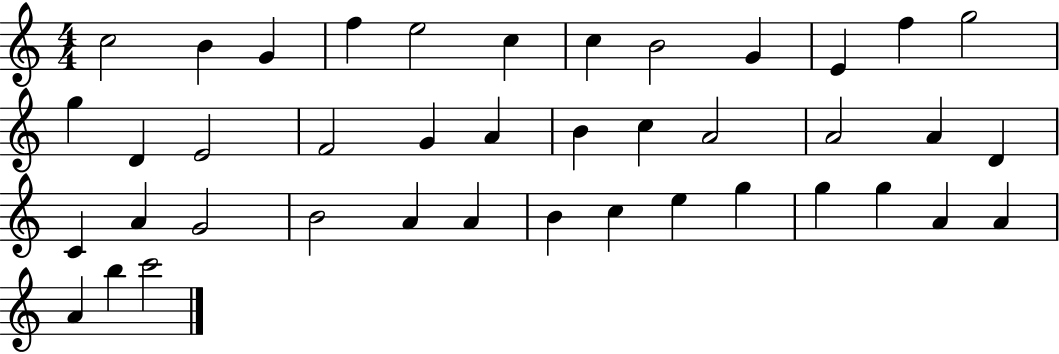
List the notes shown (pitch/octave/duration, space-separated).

C5/h B4/q G4/q F5/q E5/h C5/q C5/q B4/h G4/q E4/q F5/q G5/h G5/q D4/q E4/h F4/h G4/q A4/q B4/q C5/q A4/h A4/h A4/q D4/q C4/q A4/q G4/h B4/h A4/q A4/q B4/q C5/q E5/q G5/q G5/q G5/q A4/q A4/q A4/q B5/q C6/h